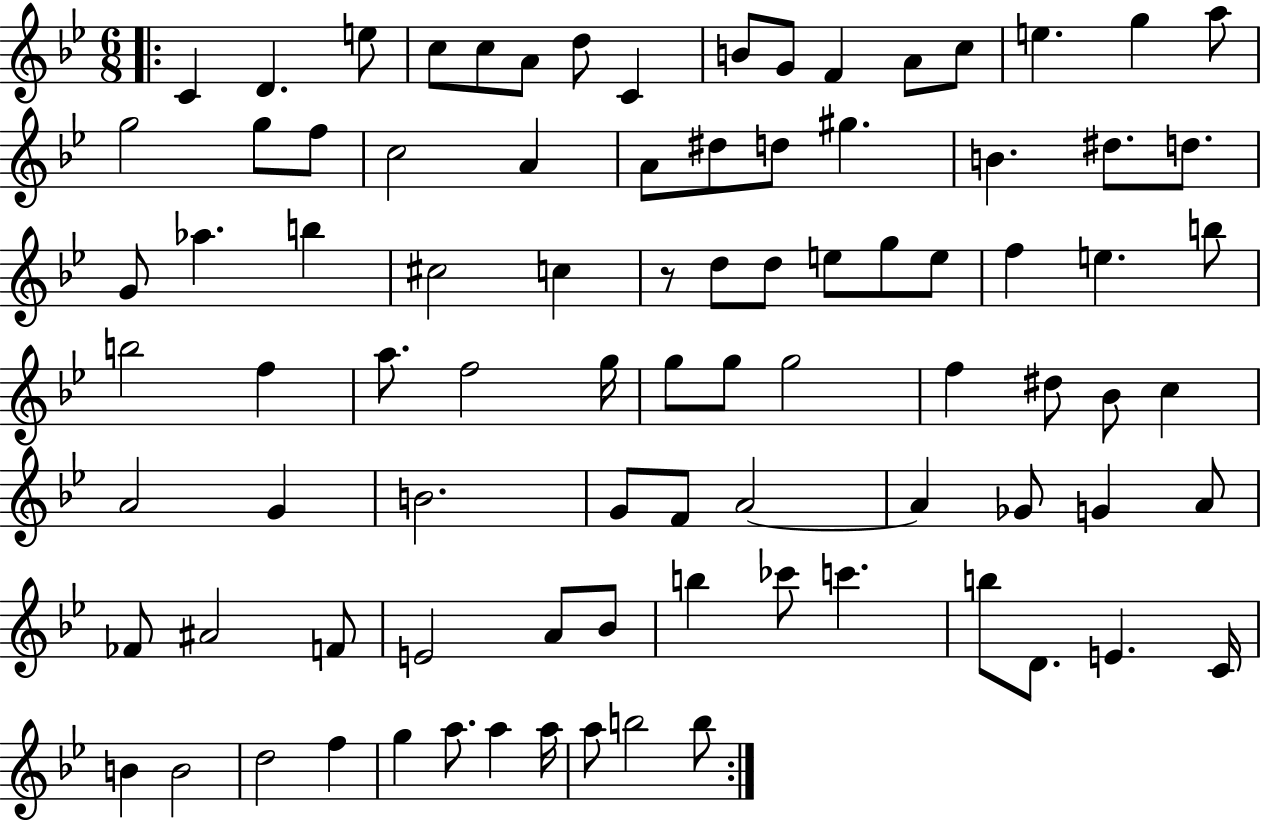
{
  \clef treble
  \numericTimeSignature
  \time 6/8
  \key bes \major
  \repeat volta 2 { \bar ".|:" c'4 d'4. e''8 | c''8 c''8 a'8 d''8 c'4 | b'8 g'8 f'4 a'8 c''8 | e''4. g''4 a''8 | \break g''2 g''8 f''8 | c''2 a'4 | a'8 dis''8 d''8 gis''4. | b'4. dis''8. d''8. | \break g'8 aes''4. b''4 | cis''2 c''4 | r8 d''8 d''8 e''8 g''8 e''8 | f''4 e''4. b''8 | \break b''2 f''4 | a''8. f''2 g''16 | g''8 g''8 g''2 | f''4 dis''8 bes'8 c''4 | \break a'2 g'4 | b'2. | g'8 f'8 a'2~ | a'4 ges'8 g'4 a'8 | \break fes'8 ais'2 f'8 | e'2 a'8 bes'8 | b''4 ces'''8 c'''4. | b''8 d'8. e'4. c'16 | \break b'4 b'2 | d''2 f''4 | g''4 a''8. a''4 a''16 | a''8 b''2 b''8 | \break }
}